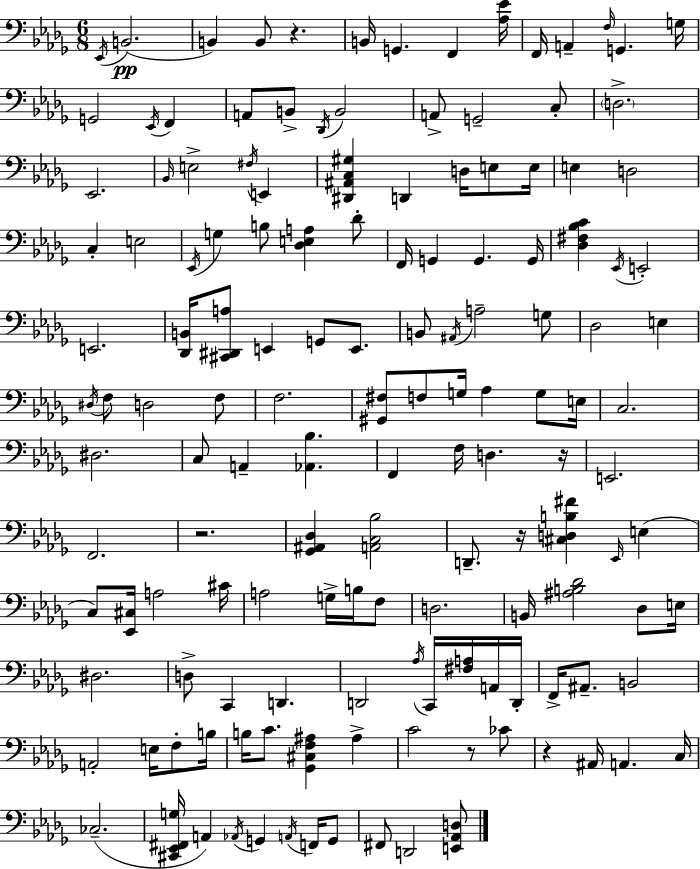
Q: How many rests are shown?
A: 6